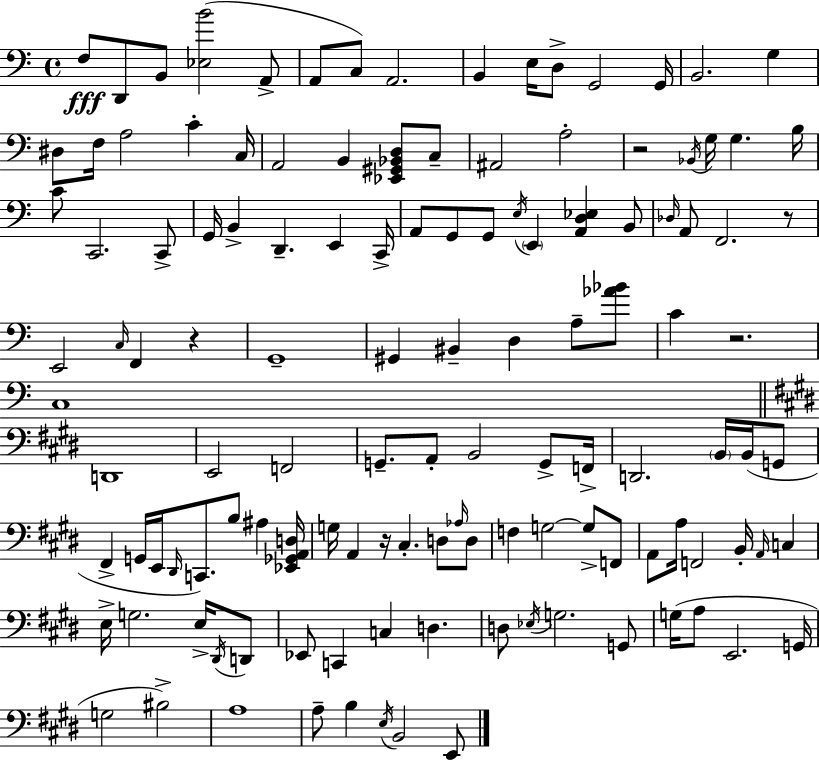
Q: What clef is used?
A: bass